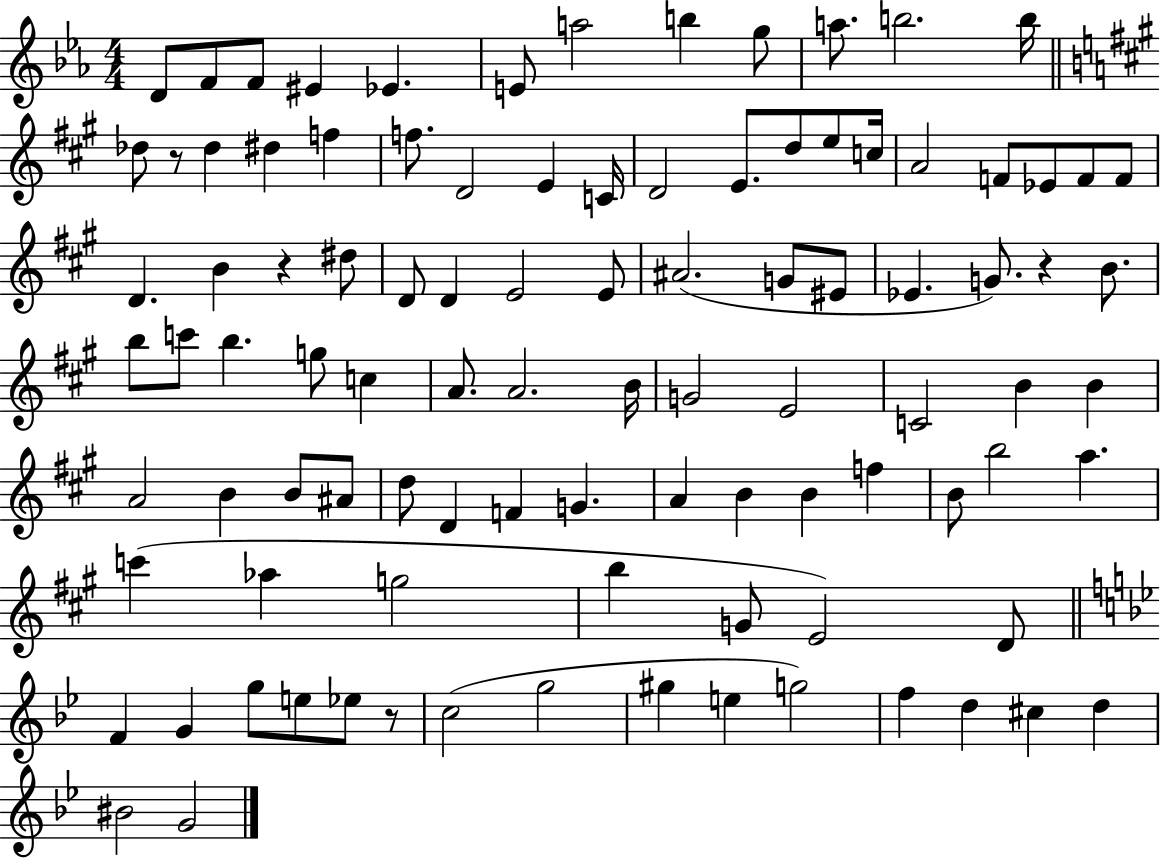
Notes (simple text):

D4/e F4/e F4/e E#4/q Eb4/q. E4/e A5/h B5/q G5/e A5/e. B5/h. B5/s Db5/e R/e Db5/q D#5/q F5/q F5/e. D4/h E4/q C4/s D4/h E4/e. D5/e E5/e C5/s A4/h F4/e Eb4/e F4/e F4/e D4/q. B4/q R/q D#5/e D4/e D4/q E4/h E4/e A#4/h. G4/e E#4/e Eb4/q. G4/e. R/q B4/e. B5/e C6/e B5/q. G5/e C5/q A4/e. A4/h. B4/s G4/h E4/h C4/h B4/q B4/q A4/h B4/q B4/e A#4/e D5/e D4/q F4/q G4/q. A4/q B4/q B4/q F5/q B4/e B5/h A5/q. C6/q Ab5/q G5/h B5/q G4/e E4/h D4/e F4/q G4/q G5/e E5/e Eb5/e R/e C5/h G5/h G#5/q E5/q G5/h F5/q D5/q C#5/q D5/q B#4/h G4/h